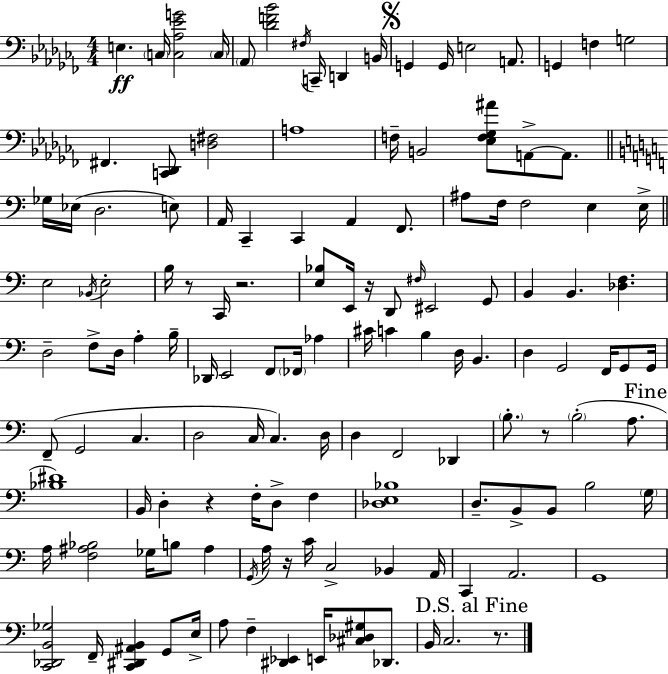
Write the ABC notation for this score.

X:1
T:
M:4/4
L:1/8
K:Abm clef=bass
!ff!=E,3 =C,/2 [=C,A,_E=G]4 =C,/2 | A,, [D=FB]4 {/^F,/2} !tenuto!=C,,/2 =D,,2 =B,,/2 !segno!| =G,,2 =G,,/2 =E,4 =A,,3/2 | =G,,2 =F,2 =G,4 |
^F,,3 [=C,,D,,] [=D,^F,]4 | =A,8 | !tenuto!=F,/2 =B,,4 [E,=F,G,^A] !accent!=A,,- =A,,3/2 ||
K:C clef=bass
_G,/2 (_E,/2 D,6 =E,) | A,,/2 !tenuto!C,,2 C,,2 A,,2 F,,3/2 | ^A, F,/2 F,4 E,2 !accent!E,/2 ||
K:Am clef=bass
E,4 {/_B,,/2} .E,4 | B,/2 z C,,/2 z6 | [E,_B,] E,,/2 z/2 D,, {^F,/2} ^E,,4 G,, | B,,2 B,,3 [_D,F,]3 |
!tenuto!D,4 !accent!F, D,/2 .A,2 !tenuto!B,/2 | _D,,/2 E,,4 F,, _F,,/2 _A,2 | ^C/2 =C2 B,2 D,/2 B,,3 | D,2 G,,4 F,,/2 G,, G,,/2 |
(!tenuto!F,, G,,4 C,3 | D,4 C,/2 C,3) D,/2 | D,2 F,,4 _D,,2 | .B,3/2 z (.B,4 A,3/2 "^Fine"|
[_B,^D]8) | B,,/2 .D,2 z2 .F,/2 !accent!D, F,2 | [_D,E,_B,]8 | !tenuto!D,3/2 !accent!B,, B,, B,4 G,/2 |
A,/2 [F,^A,_B,]4 _G,/2 =B, ^A,2 | {/G,,/2} A,/2 z/2 C/2 !accent!C,4 _B,,2 A,,/2 | C,,2 A,,6 | G,,8 |
[C,,_D,,B,,_G,]4 !tenuto!F,,/2 [C,,^D,,^A,,B,,]2 =G,, !accent!E,/2 | A, !tenuto!F,2 [^D,,_E,,]2 =E,,/2 [^C,_D,^G,] _D,,3/2 | B,,/2 C,6 z3/2 "^D.S. al Fine"|]